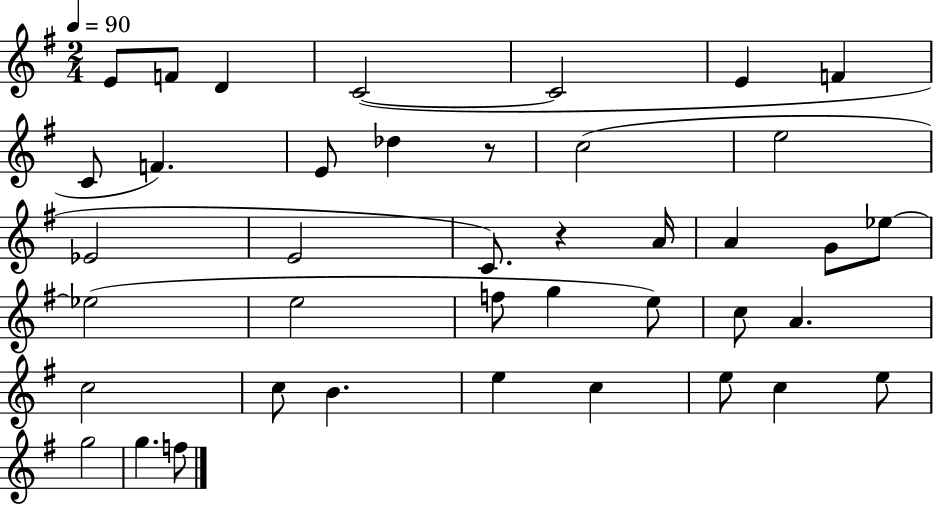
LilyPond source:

{
  \clef treble
  \numericTimeSignature
  \time 2/4
  \key g \major
  \tempo 4 = 90
  e'8 f'8 d'4 | c'2~( | c'2 | e'4 f'4 | \break c'8 f'4.) | e'8 des''4 r8 | c''2( | e''2 | \break ees'2 | e'2 | c'8.) r4 a'16 | a'4 g'8 ees''8~ | \break ees''2( | e''2 | f''8 g''4 e''8) | c''8 a'4. | \break c''2 | c''8 b'4. | e''4 c''4 | e''8 c''4 e''8 | \break g''2 | g''4. f''8 | \bar "|."
}